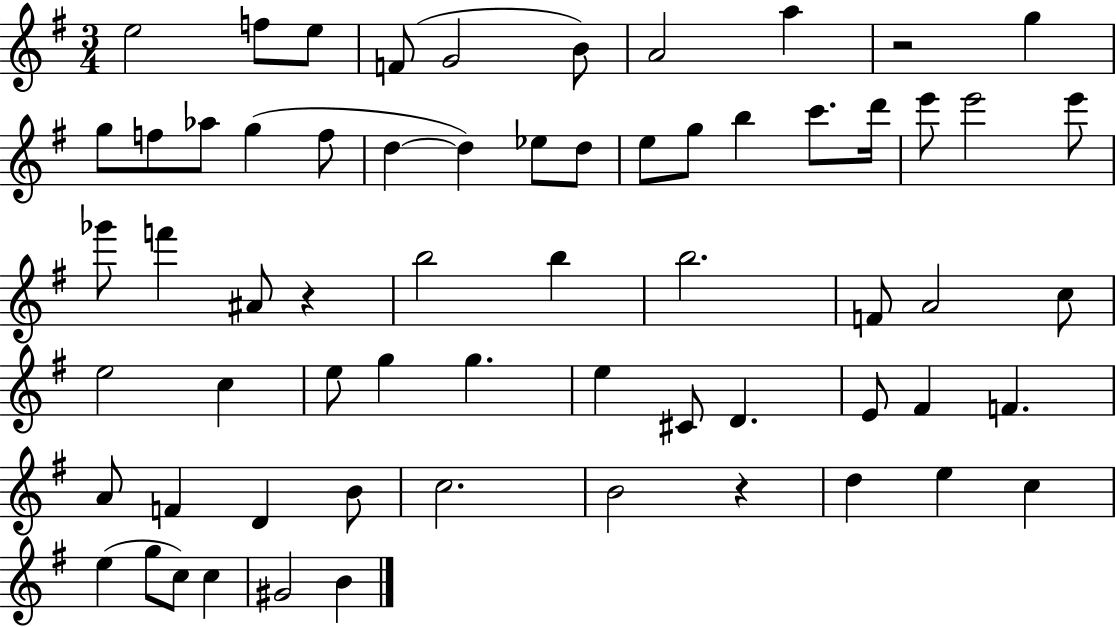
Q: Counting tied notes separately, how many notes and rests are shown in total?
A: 64